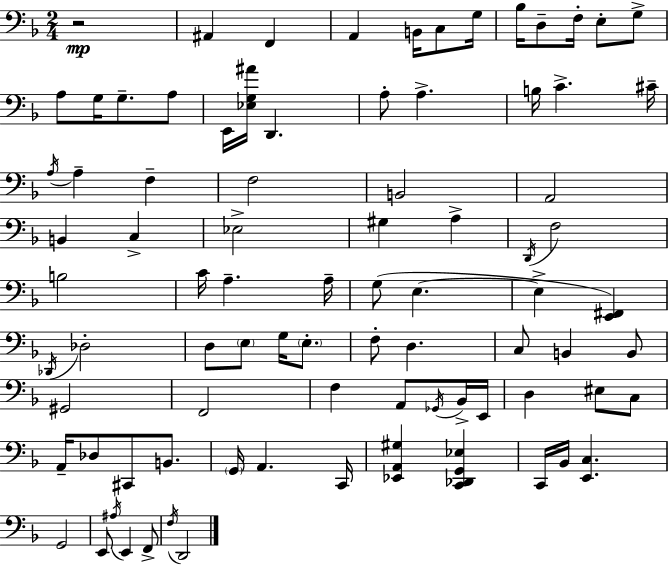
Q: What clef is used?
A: bass